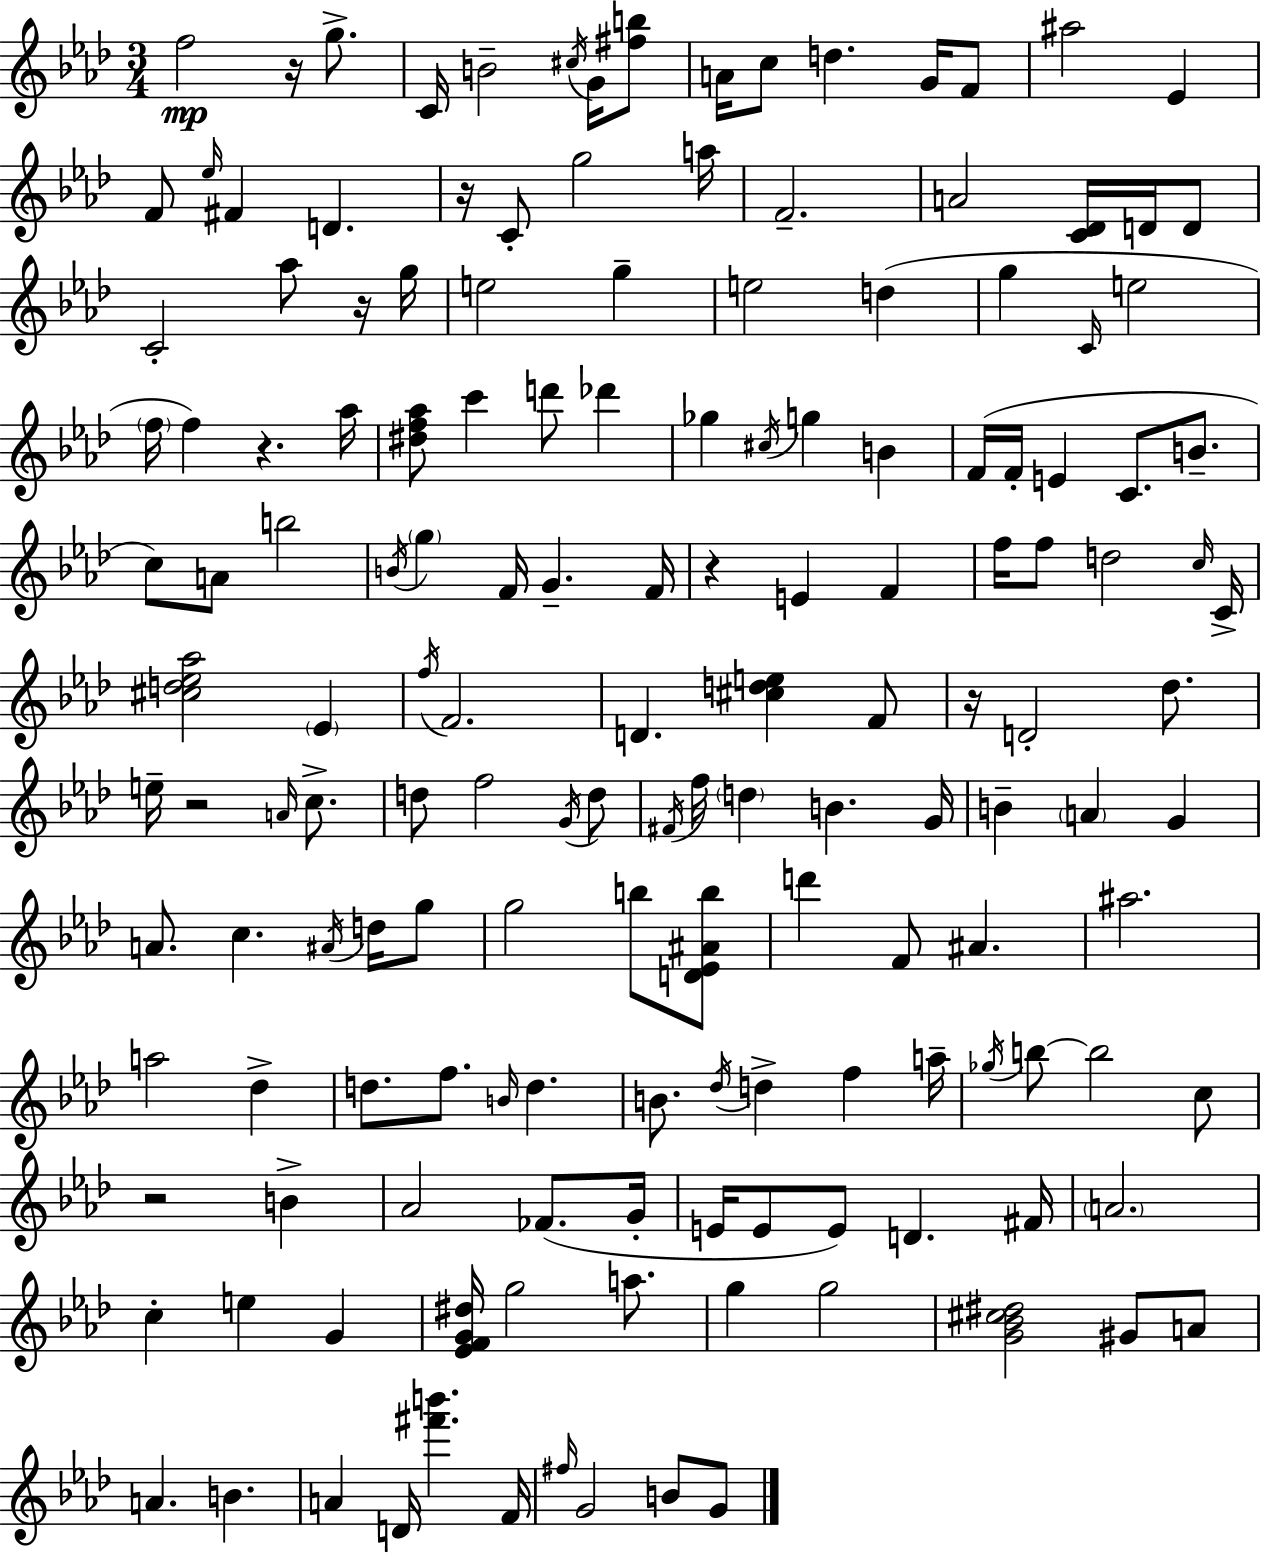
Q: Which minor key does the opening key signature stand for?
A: F minor